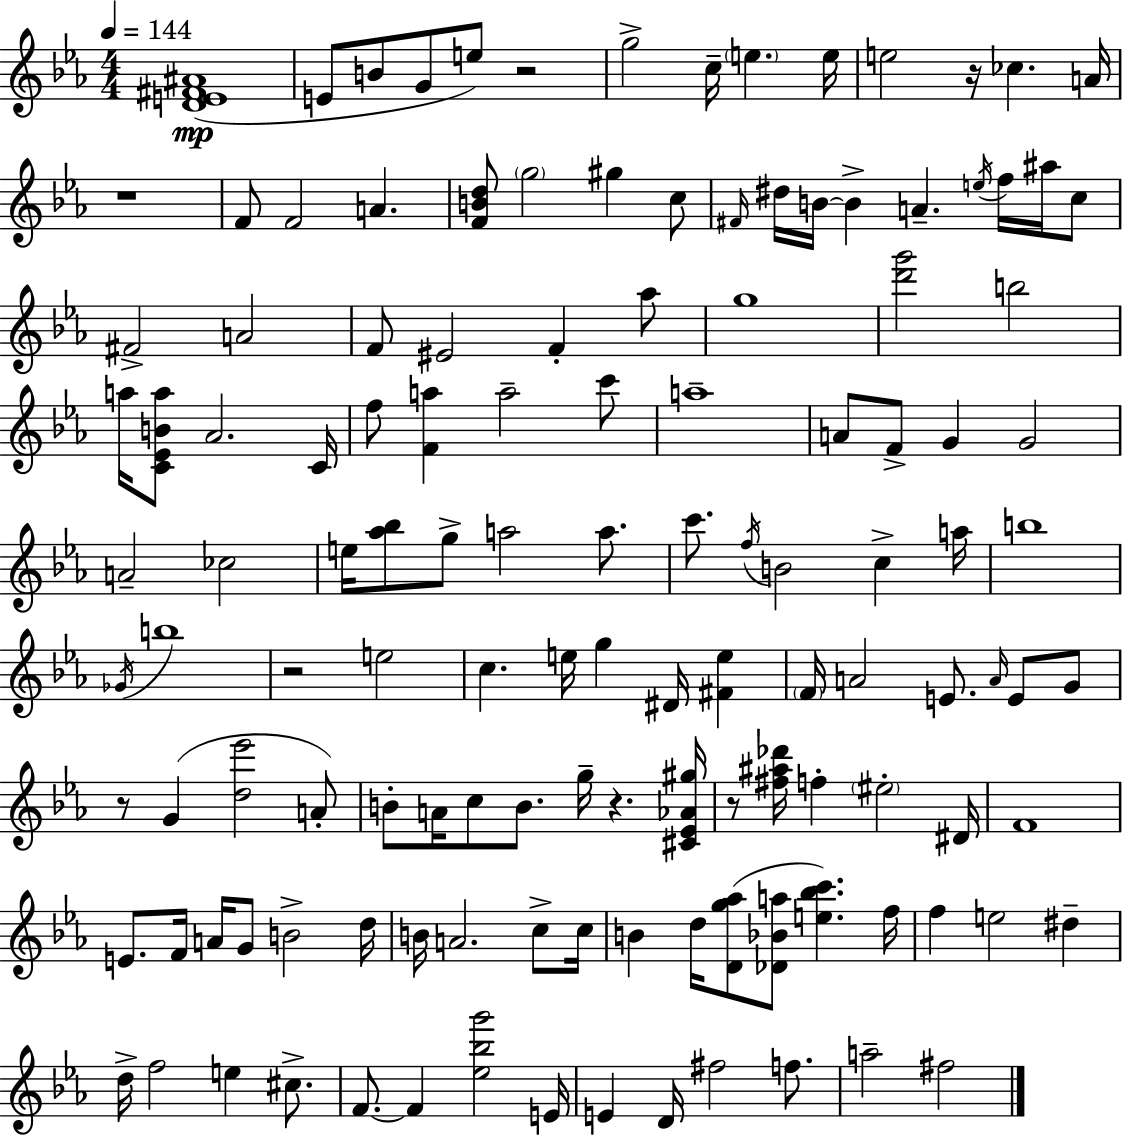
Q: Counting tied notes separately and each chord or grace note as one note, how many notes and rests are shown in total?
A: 131